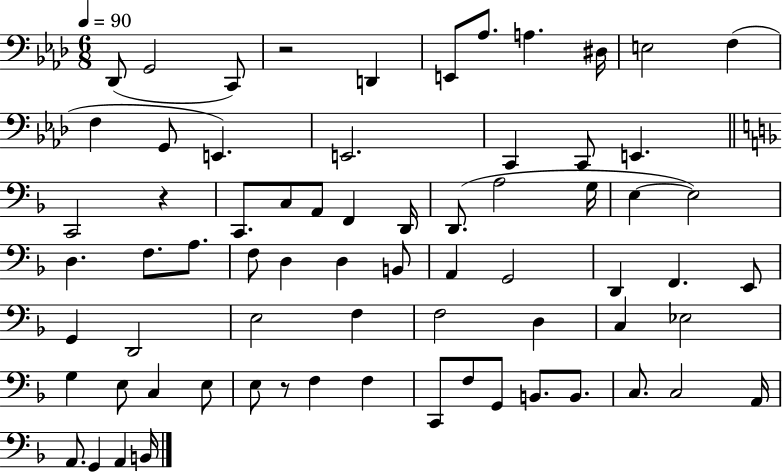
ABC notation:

X:1
T:
M:6/8
L:1/8
Q:1/4=90
K:Ab clef=bass
(D,, G,,4 C,,) | z4 =D,,2 | =E,, A,3/2 =A,3 ^D,/2 | =E,4 (F,2 |
F,2 G,, =E,,3) | =E,,6 | C,,2 C,, =E,,3 ||
K:F clef=bass
C,,4 z2 | C,,3/2 C, A,, F,,2 D,,/2 | (D,,3/2 A,4 G,/2 | E,2- E,4) |
D,3 F,3/2 A,3/2 | F, D,2 D,2 =B,, | A,,2 G,,4 | D,,2 F,,3 E,, |
G,,2 D,,4 | E,4 F,2 | F,4 D,2 | C,2 _E,4 |
G,2 E, C,2 E, | E, z F,2 F,2 | C,, F, G,, =B,,3/2 =B,,3/2 | C,3/2 C,4 A,,/2 |
A,,3/2 G,,2 A,,2 =B,,/2 |]